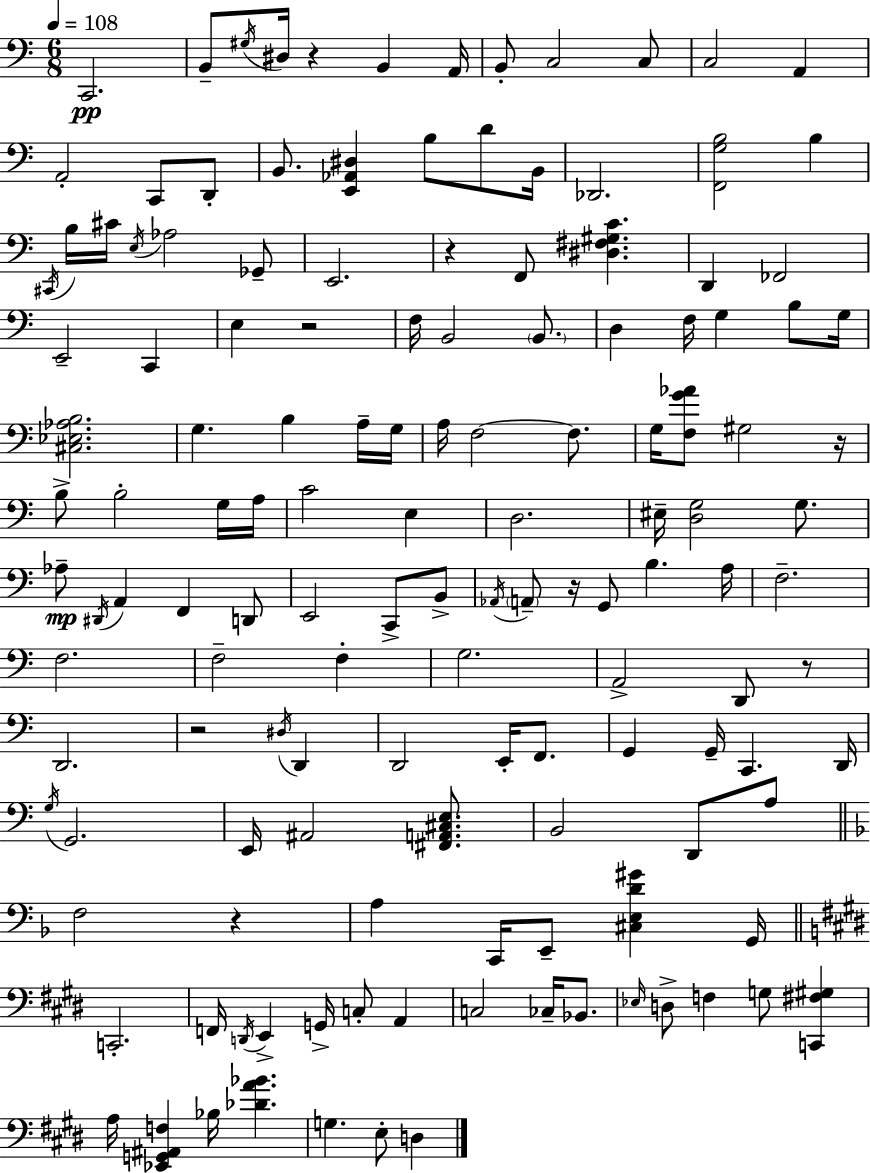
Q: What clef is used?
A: bass